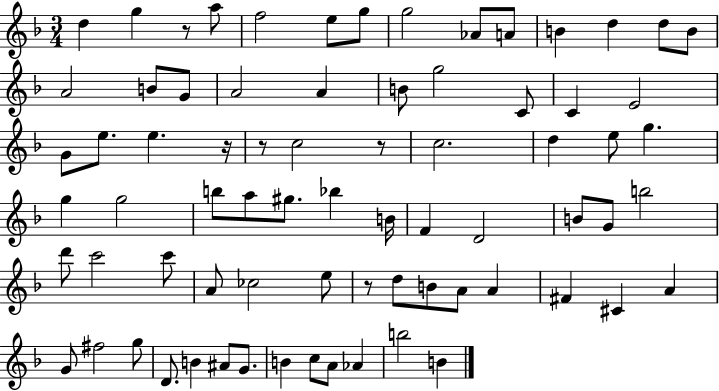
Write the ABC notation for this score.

X:1
T:
M:3/4
L:1/8
K:F
d2 g2 z a | f4 e g | g4 _A =A | =B2 d2 d =B |
A4 =B G | A4 A2 | =B g4 C | C2 E4 |
G e3/2 e3 z/2 | z c4 z | c6 | d2 e g3 |
g2 g4 | =b a ^g3/2 _b2 =B/2 | F2 D4 | =B G =b4 |
d' c'4 c' | A _c4 e | z d =B A A2 | ^F2 ^C2 A2 |
G ^f4 g | D3/2 =B2 ^A G3/2 | =B2 c A _A2 | =b4 =B2 |]